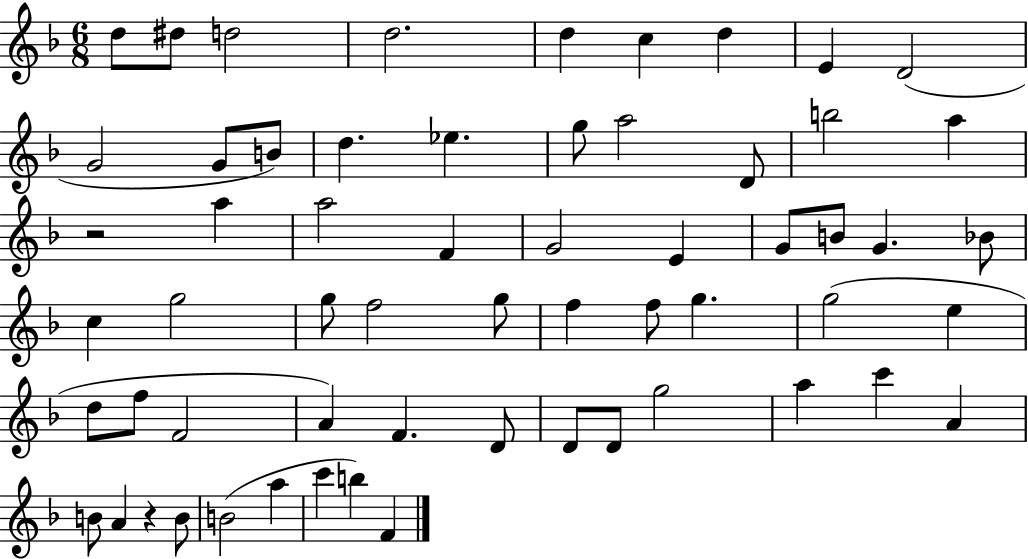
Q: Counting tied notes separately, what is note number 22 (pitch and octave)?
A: F4